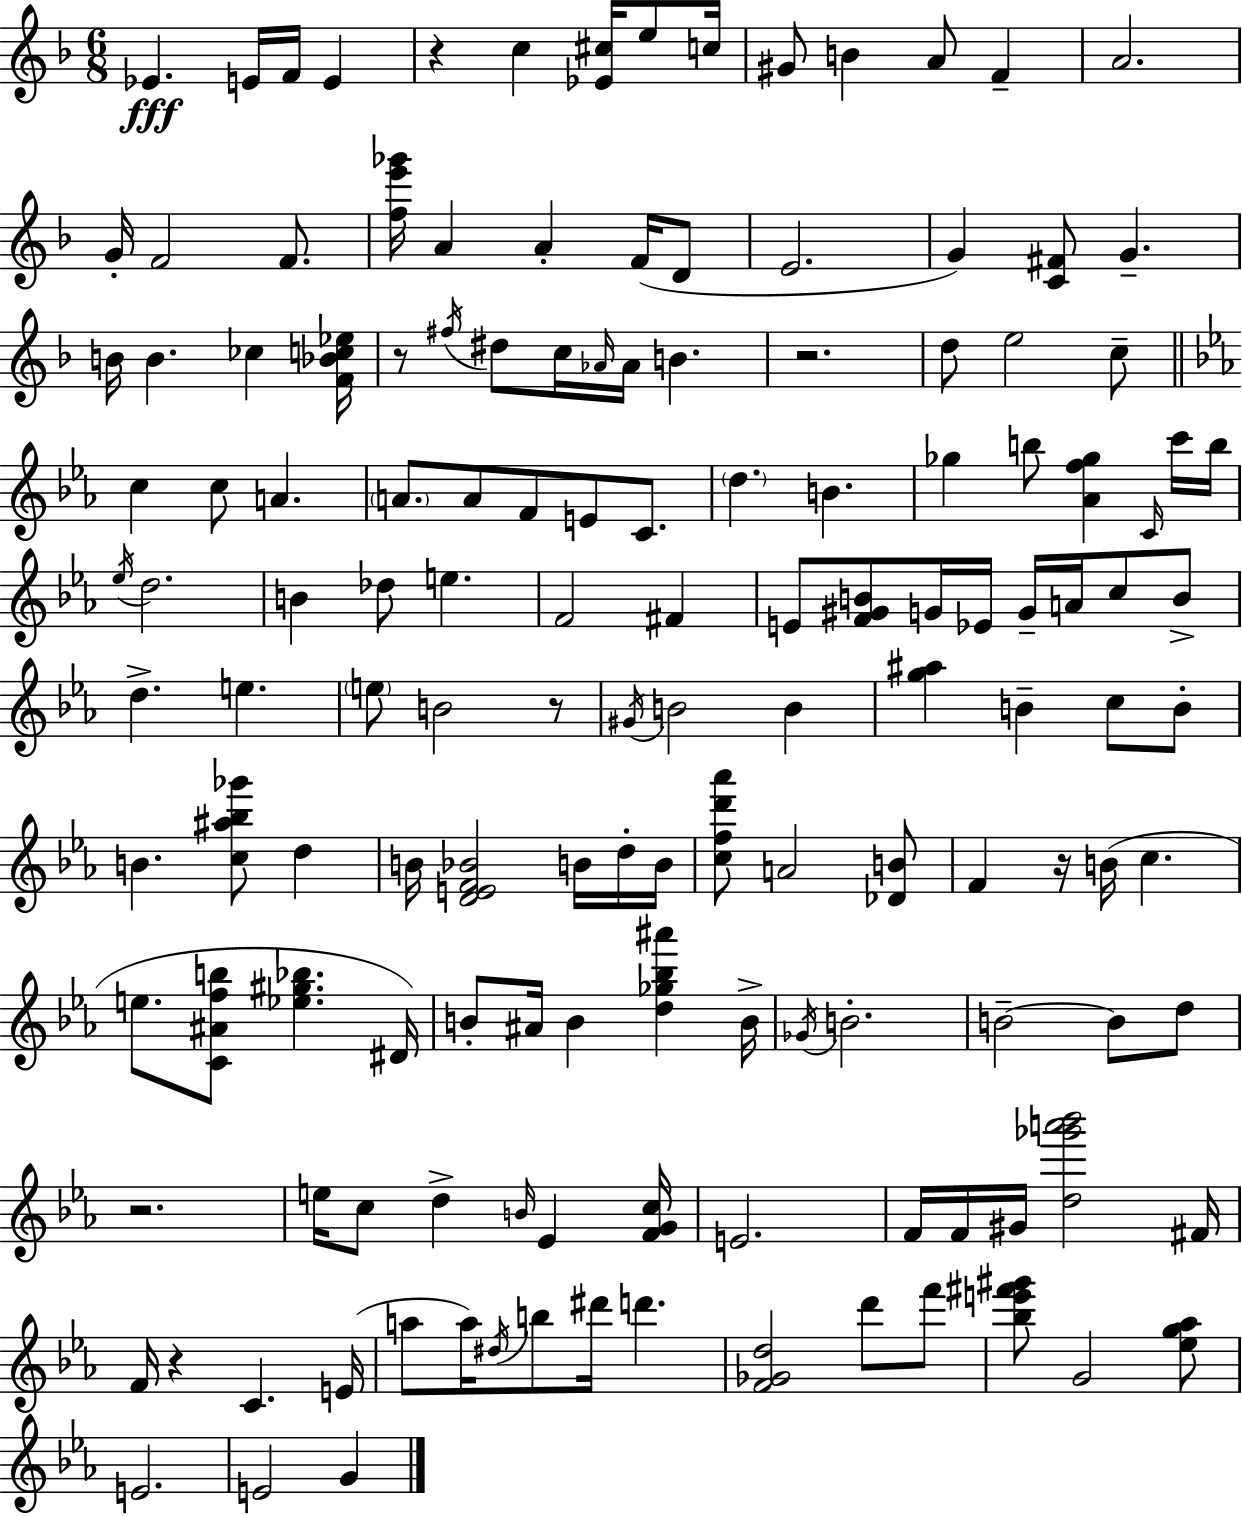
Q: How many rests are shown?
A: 7